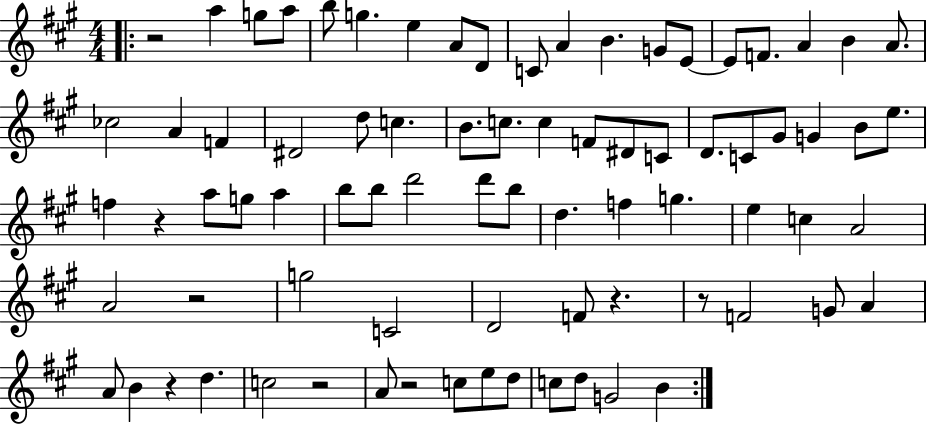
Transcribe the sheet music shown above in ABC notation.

X:1
T:
M:4/4
L:1/8
K:A
|: z4 a2 =g a | b =g3 e2 A D | =C A2 B3 =G E- | E =F3/2 A2 B2 A3/2 |
_c4 A2 =F2 | ^D4 =d =c3 | B3/2 =c3/2 =c2 =F ^D =C | D3/2 =C G =G2 B e3/2 |
=f2 z2 a =g a2 | b b d'4 d' b | d3 =f2 =g3 | e2 =c2 A4 |
A4 z4 | =g4 =C4 | D4 =F z3 | z =F4 =G A2 |
A B2 z2 d3 | =c4 z4 | A z4 =c e d | =c d =G4 B2 :|